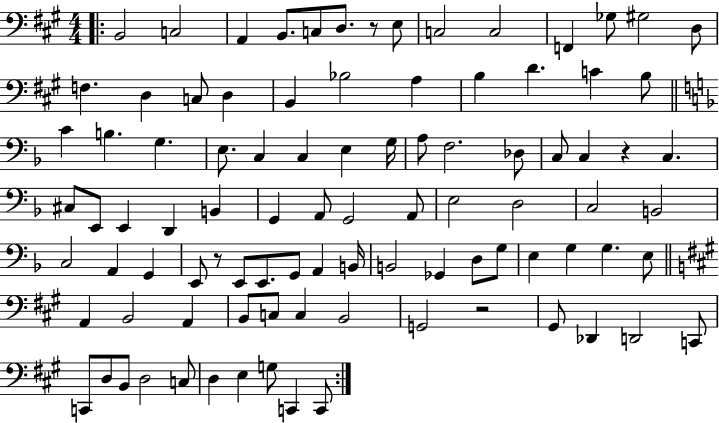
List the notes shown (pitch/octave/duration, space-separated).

B2/h C3/h A2/q B2/e. C3/e D3/e. R/e E3/e C3/h C3/h F2/q Gb3/e G#3/h D3/e F3/q. D3/q C3/e D3/q B2/q Bb3/h A3/q B3/q D4/q. C4/q B3/e C4/q B3/q. G3/q. E3/e. C3/q C3/q E3/q G3/s A3/e F3/h. Db3/e C3/e C3/q R/q C3/q. C#3/e E2/e E2/q D2/q B2/q G2/q A2/e G2/h A2/e E3/h D3/h C3/h B2/h C3/h A2/q G2/q E2/e R/e E2/e E2/e. G2/e A2/q B2/s B2/h Gb2/q D3/e G3/e E3/q G3/q G3/q. E3/e A2/q B2/h A2/q B2/e C3/e C3/q B2/h G2/h R/h G#2/e Db2/q D2/h C2/e C2/e D3/e B2/e D3/h C3/e D3/q E3/q G3/e C2/q C2/e